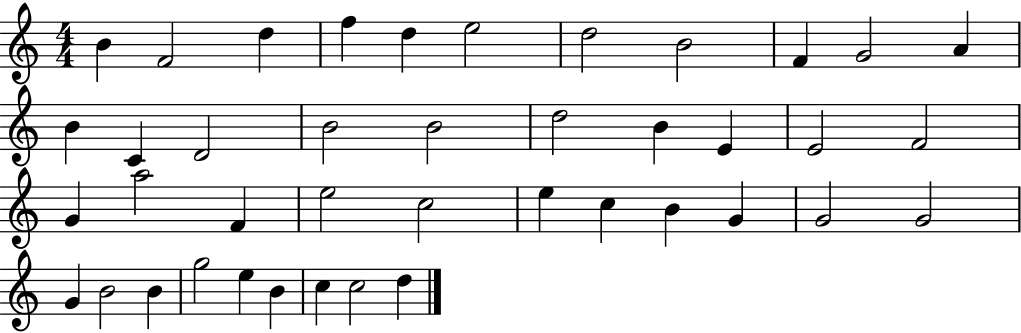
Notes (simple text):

B4/q F4/h D5/q F5/q D5/q E5/h D5/h B4/h F4/q G4/h A4/q B4/q C4/q D4/h B4/h B4/h D5/h B4/q E4/q E4/h F4/h G4/q A5/h F4/q E5/h C5/h E5/q C5/q B4/q G4/q G4/h G4/h G4/q B4/h B4/q G5/h E5/q B4/q C5/q C5/h D5/q